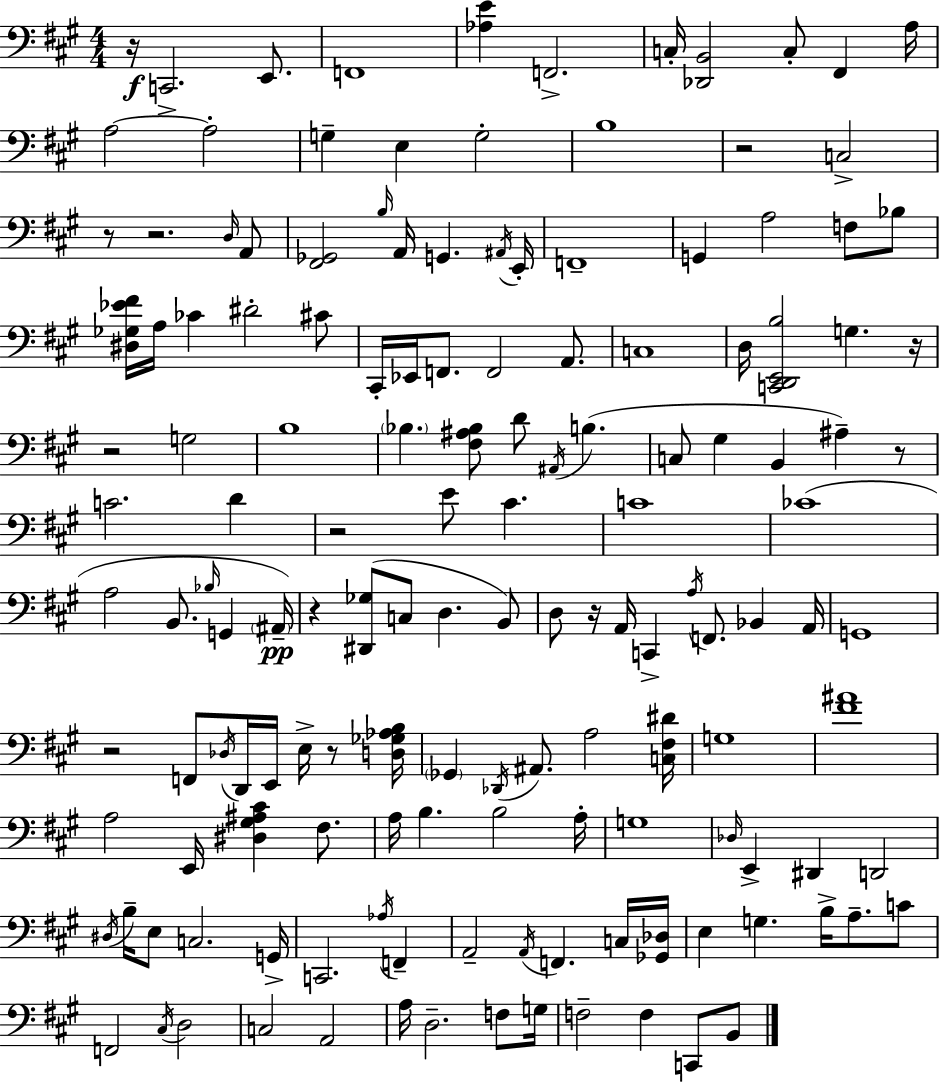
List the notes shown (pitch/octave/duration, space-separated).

R/s C2/h. E2/e. F2/w [Ab3,E4]/q F2/h. C3/s [Db2,B2]/h C3/e F#2/q A3/s A3/h A3/h G3/q E3/q G3/h B3/w R/h C3/h R/e R/h. {D3/s} A2/e [F#2,Gb2]/h {B3/s} A2/s G2/q. {A#2/s} E2/s F2/w G2/q A3/h F3/e Bb3/e [D#3,Gb3,Eb4,F#4]/s A3/s Cb4/q D#4/h C#4/e C#2/s Eb2/s F2/e. F2/h A2/e. C3/w D3/s [C2,D2,E2,B3]/h G3/q. R/s R/h G3/h B3/w Bb3/q. [F#3,A#3,Bb3]/e D4/e {A#2/s} B3/q. C3/e G#3/q B2/q A#3/q R/e C4/h. D4/q R/h E4/e C#4/q. C4/w Cb4/w A3/h B2/e. {Bb3/s} G2/q A#2/s R/q [D#2,Gb3]/e C3/e D3/q. B2/e D3/e R/s A2/s C2/q {A3/s} F2/e. Bb2/q A2/s G2/w R/h F2/e {Db3/s} D2/s E2/s E3/s R/e [D3,Gb3,Ab3,B3]/s Gb2/q {Db2/s} A#2/e. A3/h [C3,F#3,D#4]/s G3/w [F#4,A#4]/w A3/h E2/s [D#3,G#3,A#3,C#4]/q F#3/e. A3/s B3/q. B3/h A3/s G3/w {Db3/s} E2/q D#2/q D2/h {D#3/s} B3/s E3/e C3/h. G2/s C2/h. {Ab3/s} F2/q A2/h {A2/s} F2/q. C3/s [Gb2,Db3]/s E3/q G3/q. B3/s A3/e. C4/e F2/h {C#3/s} D3/h C3/h A2/h A3/s D3/h. F3/e G3/s F3/h F3/q C2/e B2/e